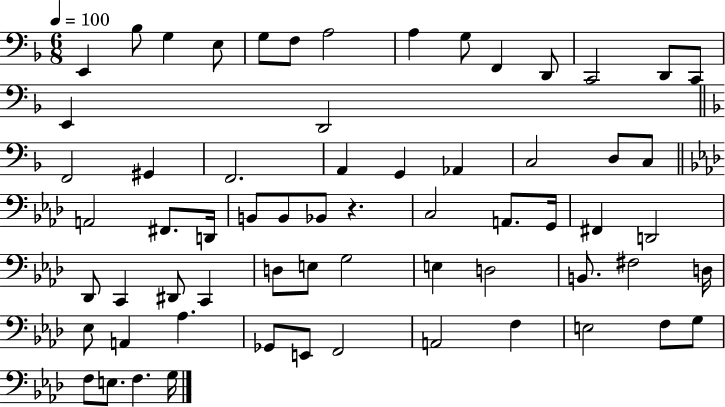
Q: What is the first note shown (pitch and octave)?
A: E2